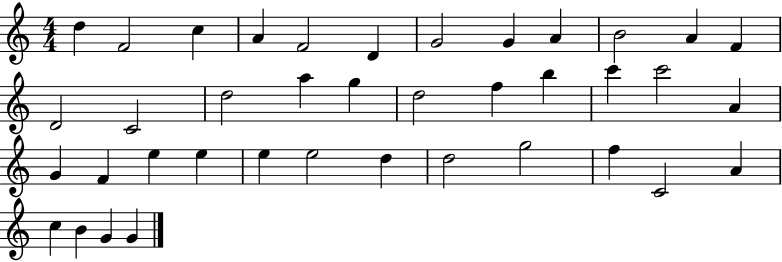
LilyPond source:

{
  \clef treble
  \numericTimeSignature
  \time 4/4
  \key c \major
  d''4 f'2 c''4 | a'4 f'2 d'4 | g'2 g'4 a'4 | b'2 a'4 f'4 | \break d'2 c'2 | d''2 a''4 g''4 | d''2 f''4 b''4 | c'''4 c'''2 a'4 | \break g'4 f'4 e''4 e''4 | e''4 e''2 d''4 | d''2 g''2 | f''4 c'2 a'4 | \break c''4 b'4 g'4 g'4 | \bar "|."
}